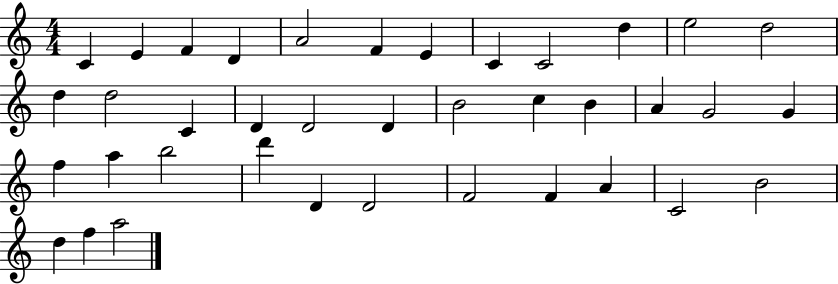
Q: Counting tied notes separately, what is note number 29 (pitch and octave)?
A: D4